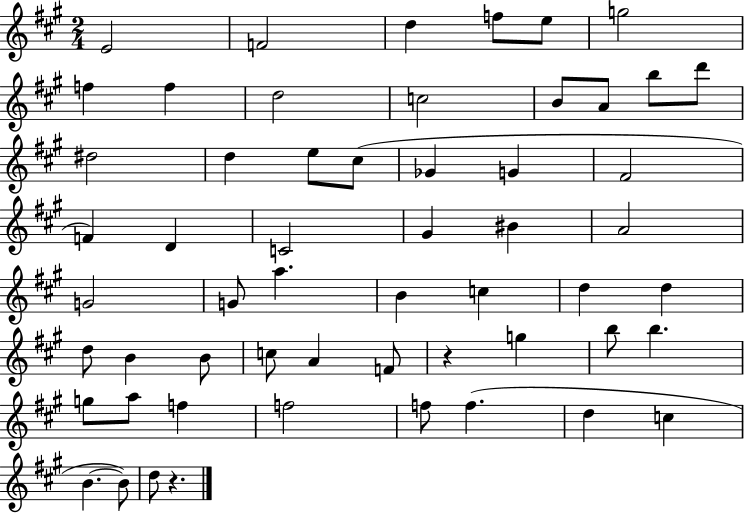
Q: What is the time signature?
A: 2/4